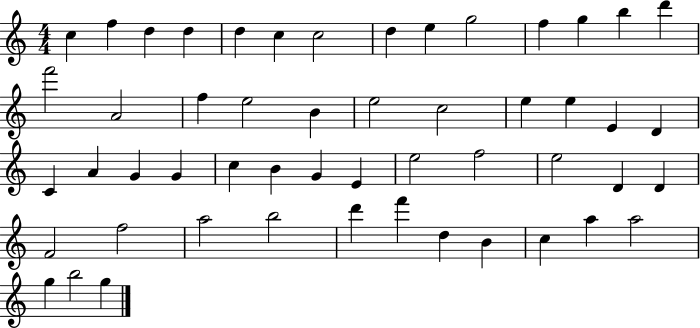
X:1
T:
M:4/4
L:1/8
K:C
c2 f2 d2 d2 | d2 c2 c4 | d2 e2 g4 | f2 g2 b2 d'2 |
f'4 A4 | f2 e4 B2 | e4 c4 | e2 e2 E2 D2 |
C2 A2 G2 G2 | c2 B2 G2 E2 | e4 f4 | e4 D2 D2 |
F4 f4 | a4 b4 | d'2 f'2 d2 B2 | c2 a2 a4 |
g2 b4 g2 |]